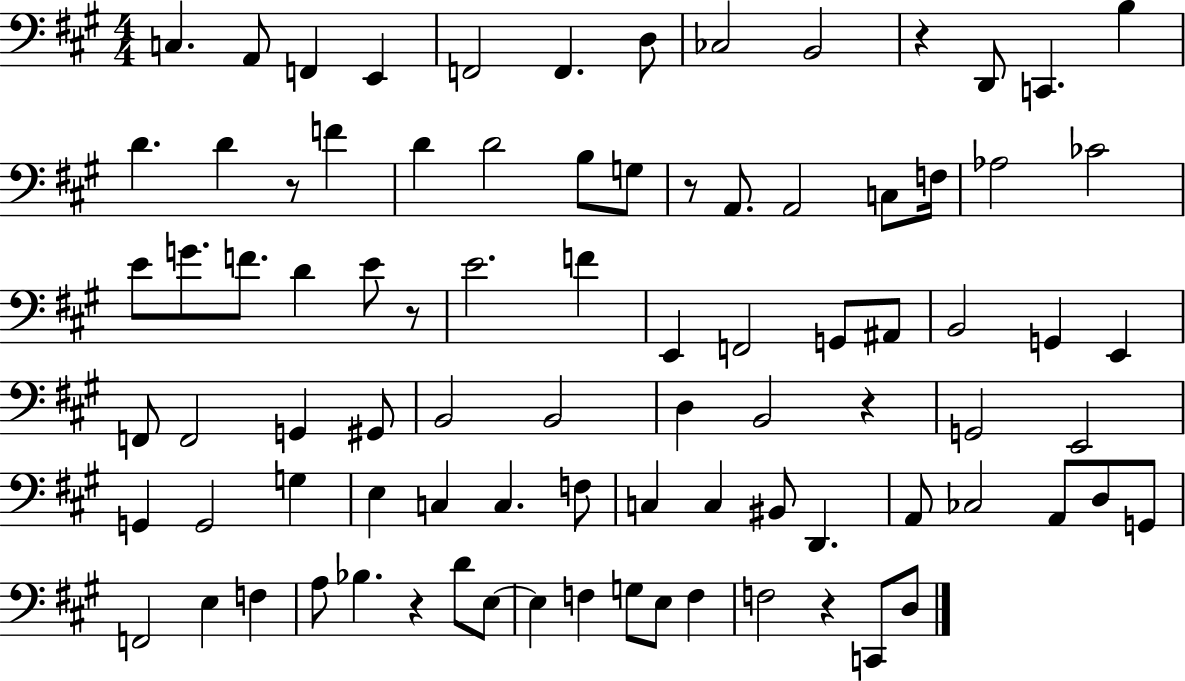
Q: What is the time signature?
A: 4/4